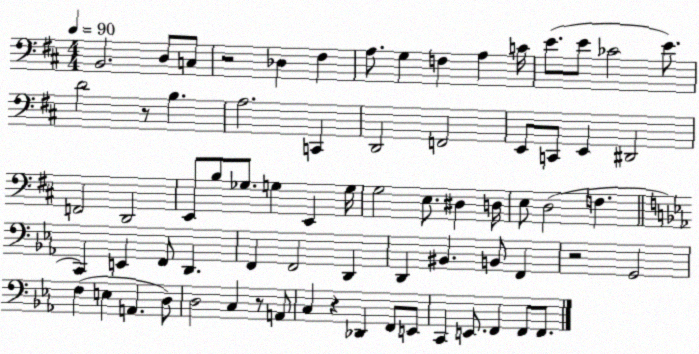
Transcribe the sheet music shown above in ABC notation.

X:1
T:
M:4/4
L:1/8
Q:1/4=90
K:D clef=bass
B,,6 D, =C, | z4 _D,2 F,2 | A,3/2 G,2 =F,2 A,2 =C/2 | (E3/2 E _C4 E3/2) |
D4 z B,3 | A,6 =C,,2 | D,,4 =F,,4 | E,, =C,, E,,2 ^D,,4 |
=F,,4 D,,4 | E,, B, _G,3/2 =G,2 E,,2 =G,/2 | G,4 E,3/2 ^D,2 =D,/2 | E, (D,4 =F,3 ||
K:Eb clef=bass
C,,2) =E,,2 F,, D,,3 | F,,2 F,,4 D,,2 | D,,2 ^B,,3 =B,, F,,2 | z4 G,,4 |
(F,2 =E,2 =A,,3 D,) | D,4 C,2 z =A,, | C,2 z2 _D,,2 F,, =E,, | C,,2 =E,,3/2 F,,2 F,, F,,3/2 |]